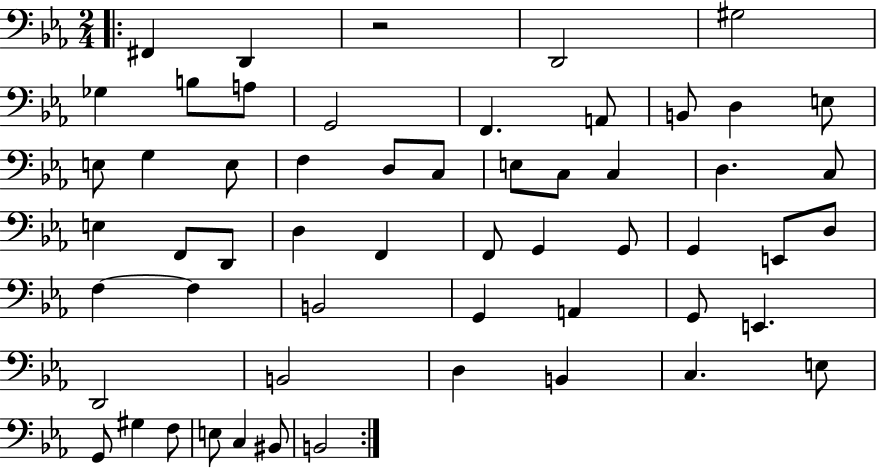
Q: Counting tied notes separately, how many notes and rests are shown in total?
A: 56